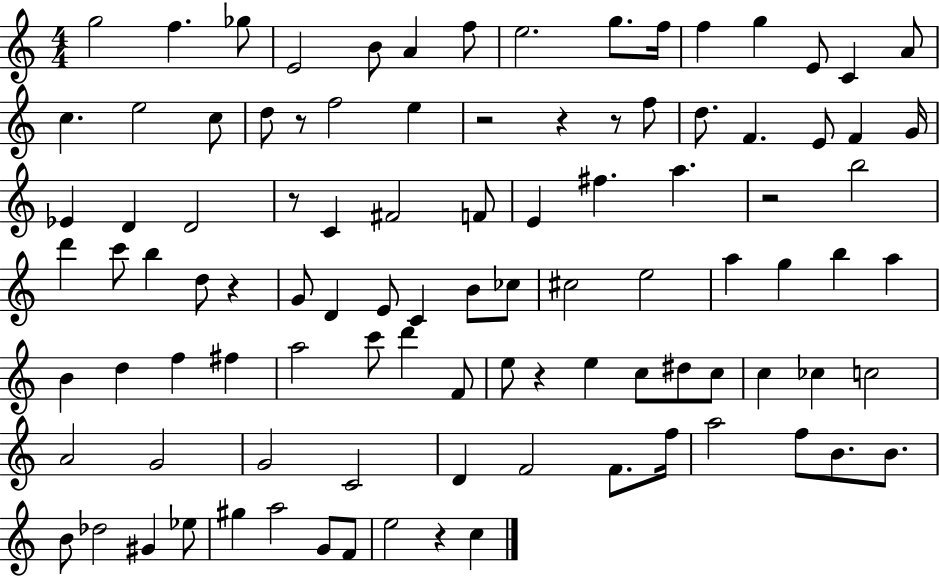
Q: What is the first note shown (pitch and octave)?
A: G5